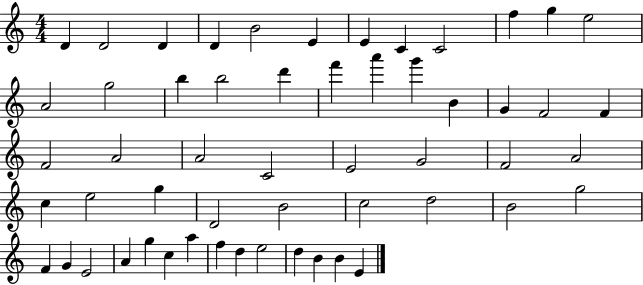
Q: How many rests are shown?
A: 0